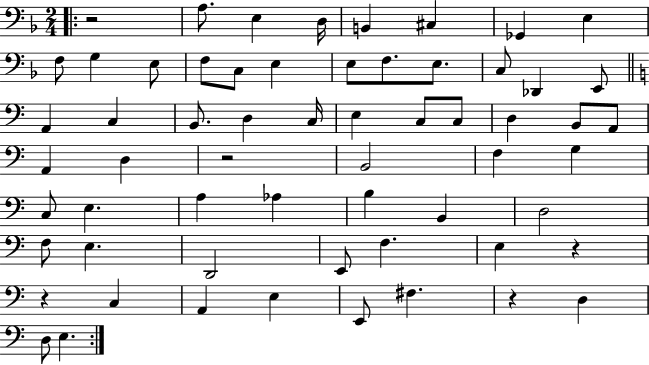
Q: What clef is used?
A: bass